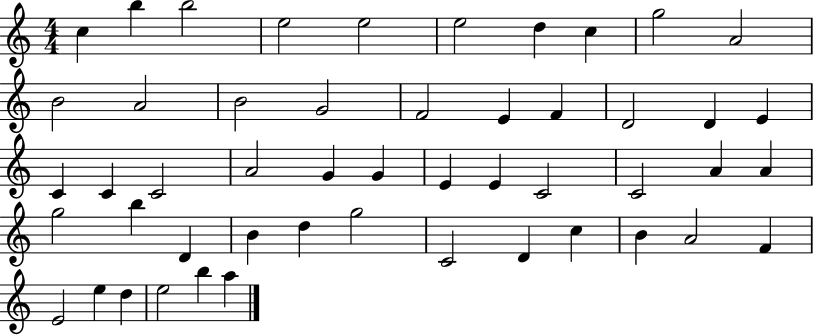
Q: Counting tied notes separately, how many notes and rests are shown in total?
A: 50